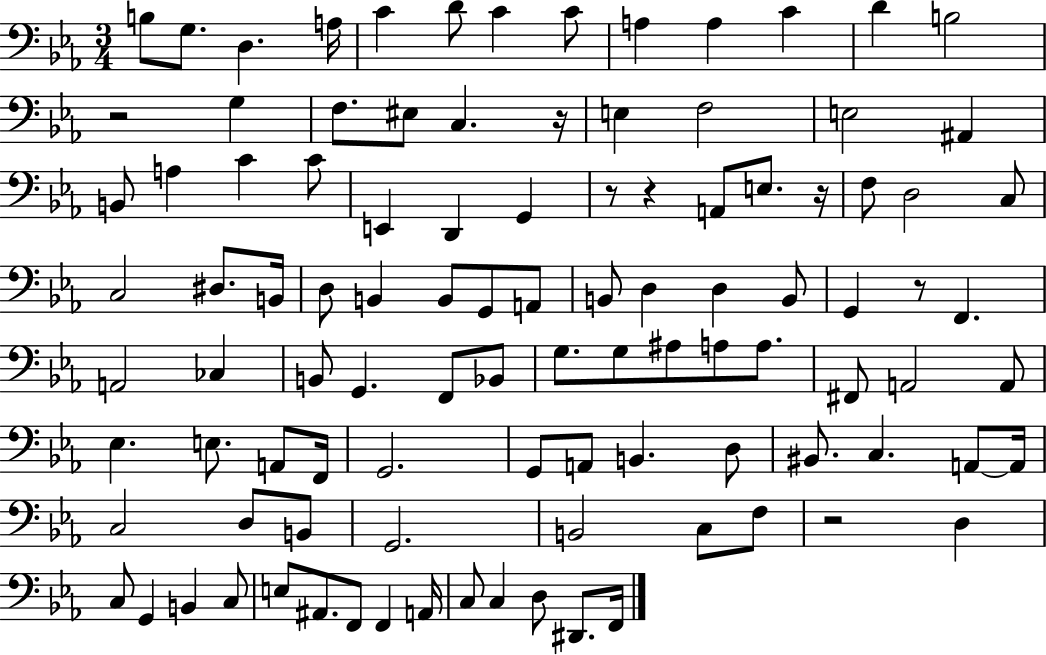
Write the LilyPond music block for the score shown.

{
  \clef bass
  \numericTimeSignature
  \time 3/4
  \key ees \major
  b8 g8. d4. a16 | c'4 d'8 c'4 c'8 | a4 a4 c'4 | d'4 b2 | \break r2 g4 | f8. eis8 c4. r16 | e4 f2 | e2 ais,4 | \break b,8 a4 c'4 c'8 | e,4 d,4 g,4 | r8 r4 a,8 e8. r16 | f8 d2 c8 | \break c2 dis8. b,16 | d8 b,4 b,8 g,8 a,8 | b,8 d4 d4 b,8 | g,4 r8 f,4. | \break a,2 ces4 | b,8 g,4. f,8 bes,8 | g8. g8 ais8 a8 a8. | fis,8 a,2 a,8 | \break ees4. e8. a,8 f,16 | g,2. | g,8 a,8 b,4. d8 | bis,8. c4. a,8~ a,16 | \break c2 d8 b,8 | g,2. | b,2 c8 f8 | r2 d4 | \break c8 g,4 b,4 c8 | e8 ais,8. f,8 f,4 a,16 | c8 c4 d8 dis,8. f,16 | \bar "|."
}